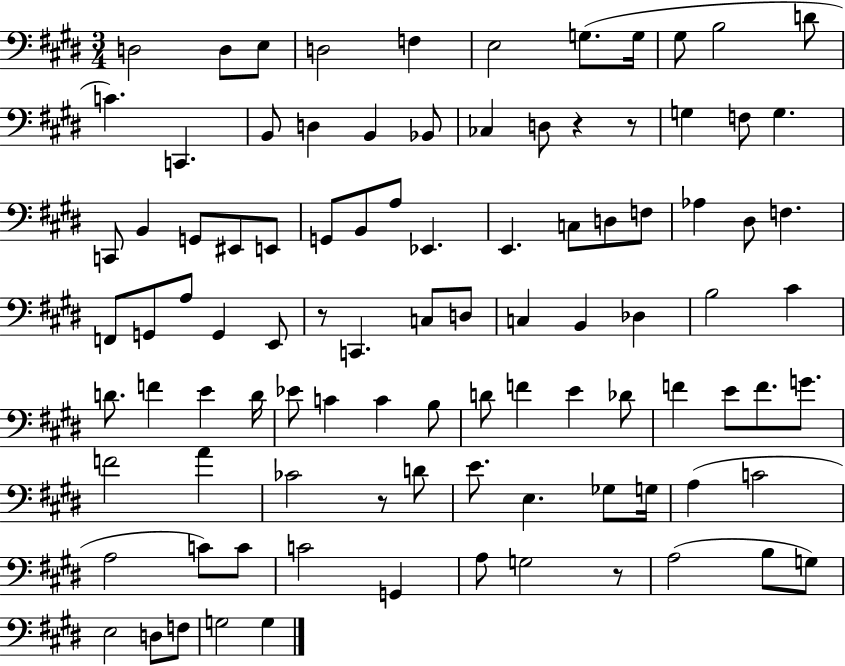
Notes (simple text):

D3/h D3/e E3/e D3/h F3/q E3/h G3/e. G3/s G#3/e B3/h D4/e C4/q. C2/q. B2/e D3/q B2/q Bb2/e Cb3/q D3/e R/q R/e G3/q F3/e G3/q. C2/e B2/q G2/e E#2/e E2/e G2/e B2/e A3/e Eb2/q. E2/q. C3/e D3/e F3/e Ab3/q D#3/e F3/q. F2/e G2/e A3/e G2/q E2/e R/e C2/q. C3/e D3/e C3/q B2/q Db3/q B3/h C#4/q D4/e. F4/q E4/q D4/s Eb4/e C4/q C4/q B3/e D4/e F4/q E4/q Db4/e F4/q E4/e F4/e. G4/e. F4/h A4/q Cb4/h R/e D4/e E4/e. E3/q. Gb3/e G3/s A3/q C4/h A3/h C4/e C4/e C4/h G2/q A3/e G3/h R/e A3/h B3/e G3/e E3/h D3/e F3/e G3/h G3/q